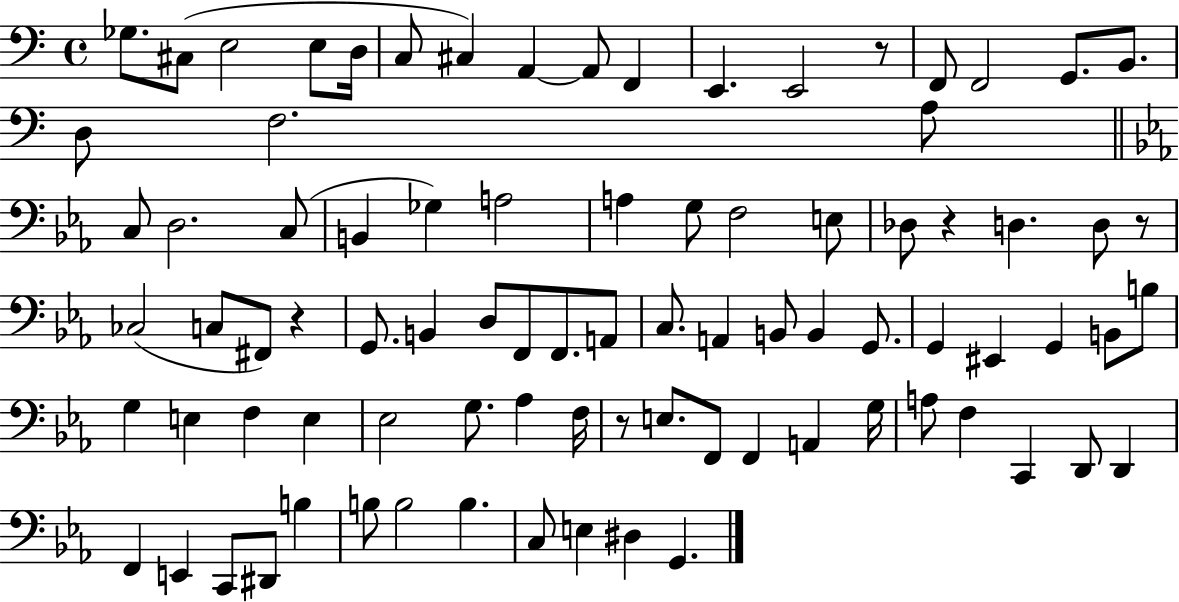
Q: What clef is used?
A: bass